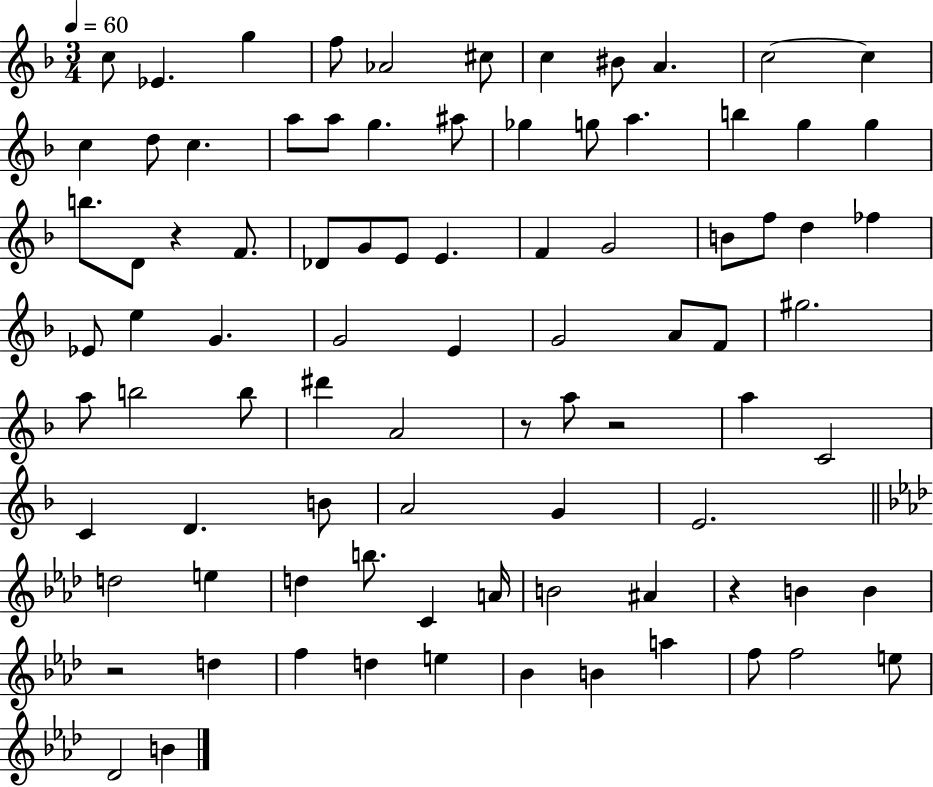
{
  \clef treble
  \numericTimeSignature
  \time 3/4
  \key f \major
  \tempo 4 = 60
  c''8 ees'4. g''4 | f''8 aes'2 cis''8 | c''4 bis'8 a'4. | c''2~ c''4 | \break c''4 d''8 c''4. | a''8 a''8 g''4. ais''8 | ges''4 g''8 a''4. | b''4 g''4 g''4 | \break b''8. d'8 r4 f'8. | des'8 g'8 e'8 e'4. | f'4 g'2 | b'8 f''8 d''4 fes''4 | \break ees'8 e''4 g'4. | g'2 e'4 | g'2 a'8 f'8 | gis''2. | \break a''8 b''2 b''8 | dis'''4 a'2 | r8 a''8 r2 | a''4 c'2 | \break c'4 d'4. b'8 | a'2 g'4 | e'2. | \bar "||" \break \key aes \major d''2 e''4 | d''4 b''8. c'4 a'16 | b'2 ais'4 | r4 b'4 b'4 | \break r2 d''4 | f''4 d''4 e''4 | bes'4 b'4 a''4 | f''8 f''2 e''8 | \break des'2 b'4 | \bar "|."
}